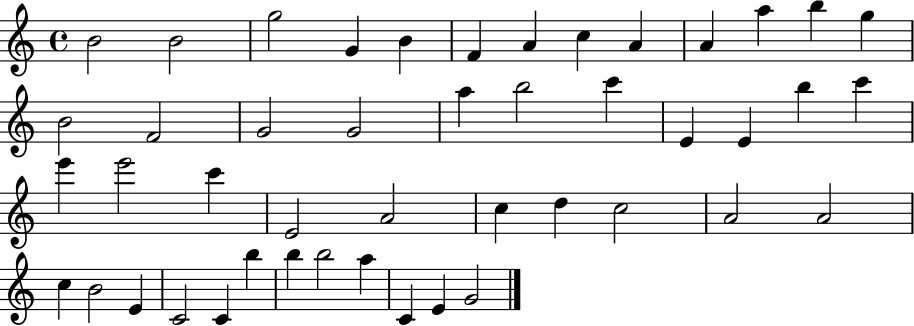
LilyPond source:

{
  \clef treble
  \time 4/4
  \defaultTimeSignature
  \key c \major
  b'2 b'2 | g''2 g'4 b'4 | f'4 a'4 c''4 a'4 | a'4 a''4 b''4 g''4 | \break b'2 f'2 | g'2 g'2 | a''4 b''2 c'''4 | e'4 e'4 b''4 c'''4 | \break e'''4 e'''2 c'''4 | e'2 a'2 | c''4 d''4 c''2 | a'2 a'2 | \break c''4 b'2 e'4 | c'2 c'4 b''4 | b''4 b''2 a''4 | c'4 e'4 g'2 | \break \bar "|."
}